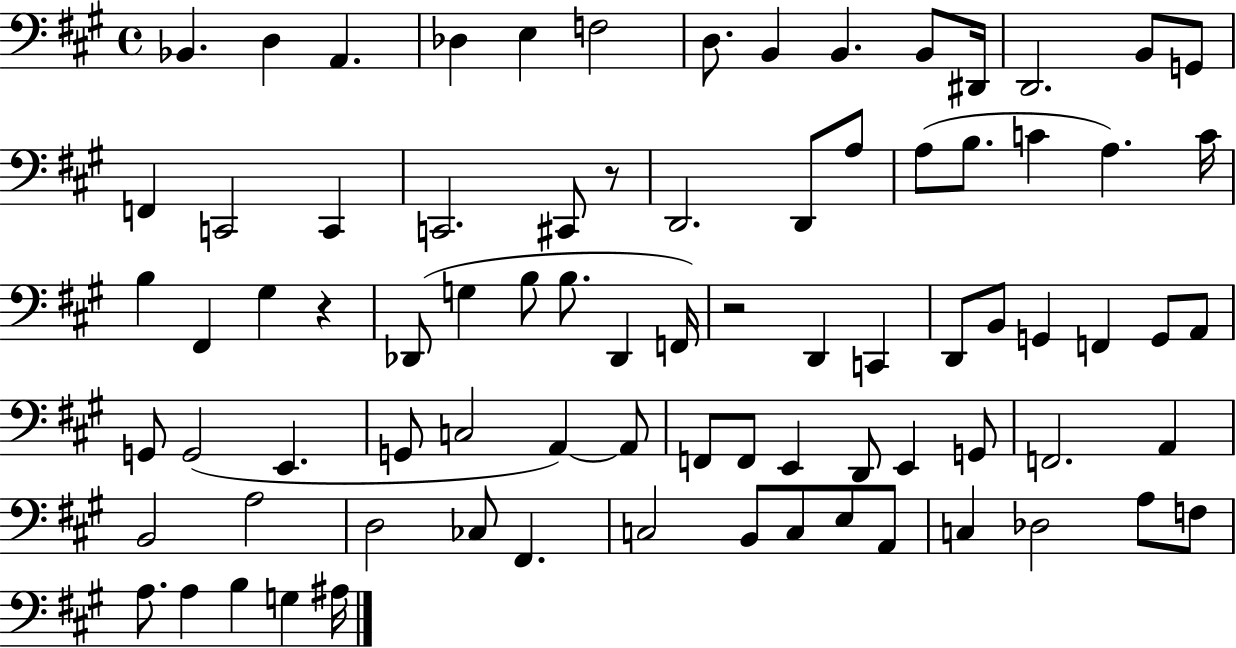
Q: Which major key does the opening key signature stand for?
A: A major